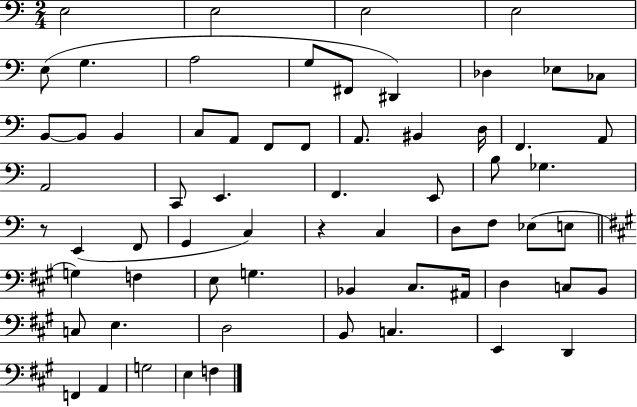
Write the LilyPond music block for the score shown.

{
  \clef bass
  \numericTimeSignature
  \time 2/4
  \key c \major
  e2 | e2 | e2 | e2 | \break e8( g4. | a2 | g8 fis,8 dis,4) | des4 ees8 ces8 | \break b,8~ b,8 b,4 | c8 a,8 f,8 f,8 | a,8. bis,4 d16 | f,4. a,8 | \break a,2 | c,8 e,4. | f,4. e,8 | b8 ges4. | \break r8 e,4( f,8 | g,4 c4) | r4 c4 | d8 f8 ees8( e8 | \break \bar "||" \break \key a \major g4) f4 | e8 g4. | bes,4 cis8. ais,16 | d4 c8 b,8 | \break c8 e4. | d2 | b,8 c4. | e,4 d,4 | \break f,4 a,4 | g2 | e4 f4 | \bar "|."
}